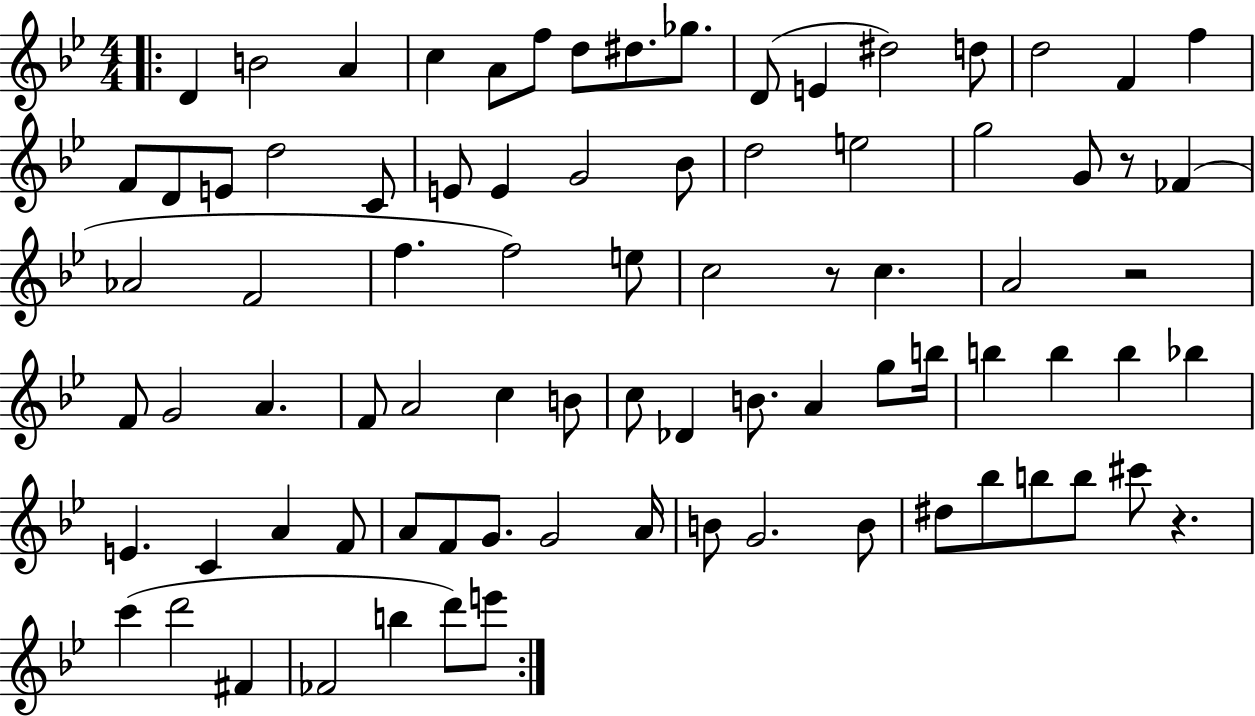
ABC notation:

X:1
T:
M:4/4
L:1/8
K:Bb
|: D2 =B4 A2 | c2 A f d ^d3/2 _g3/2 | (D =E2 ^d4) =d | d4 F2 f2 |
F D =E d4 C | =E =E2 G4 B | d4 =e4 | g4 G z (_F2 |
_A4 F4 | f3 f4) =e | c4 z c3 | A4 z4 |
F G4 A3 | F A4 c2 =B | c _D2 =B3/2 A2 g =b/2 | =b2 =b2 =b2 _b2 |
=E3 C2 A2 F | A F G3/2 G4 A/2 | =B G6 =B | ^d b =b =b ^c' z3 |
(c'2 d'4 ^F2 | _F4 =b2 d') =e' :|